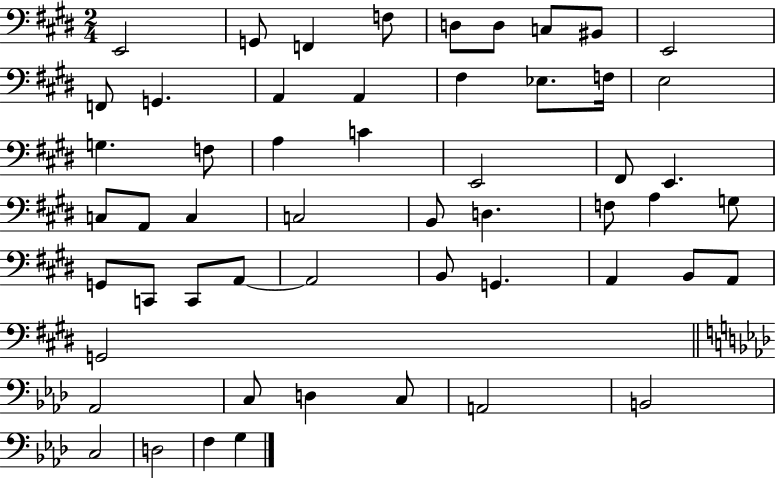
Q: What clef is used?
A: bass